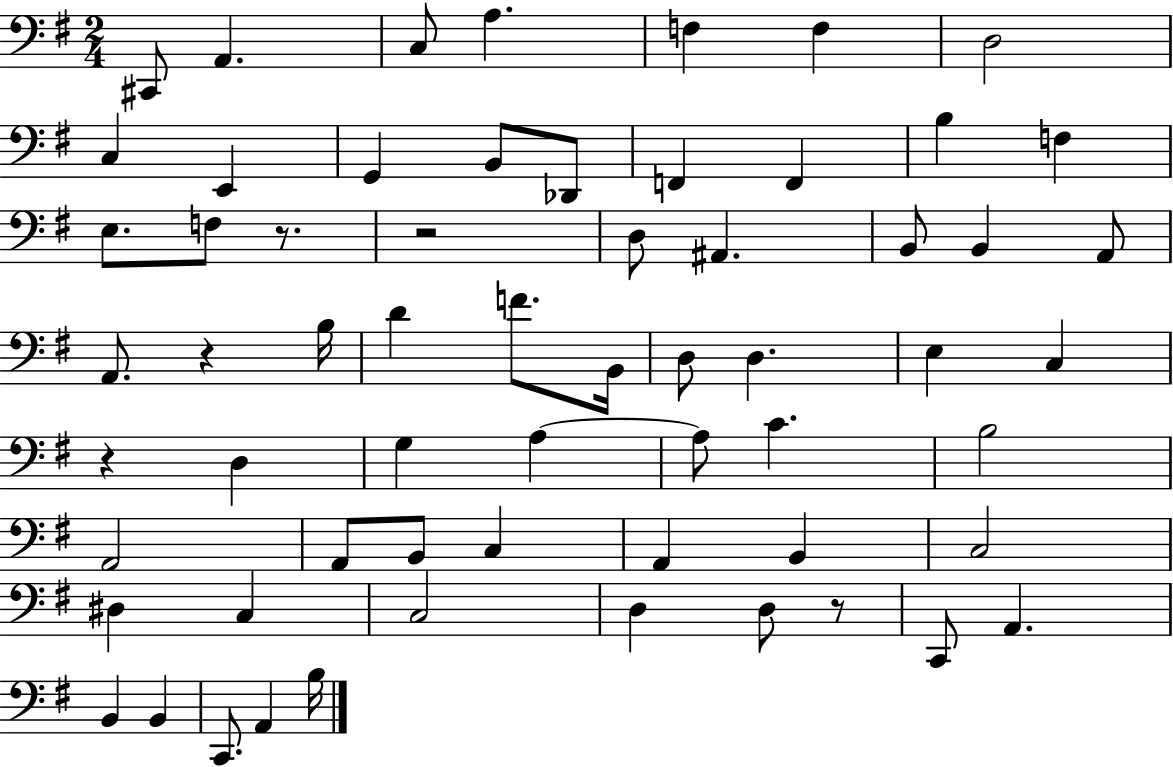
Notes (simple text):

C#2/e A2/q. C3/e A3/q. F3/q F3/q D3/h C3/q E2/q G2/q B2/e Db2/e F2/q F2/q B3/q F3/q E3/e. F3/e R/e. R/h D3/e A#2/q. B2/e B2/q A2/e A2/e. R/q B3/s D4/q F4/e. B2/s D3/e D3/q. E3/q C3/q R/q D3/q G3/q A3/q A3/e C4/q. B3/h A2/h A2/e B2/e C3/q A2/q B2/q C3/h D#3/q C3/q C3/h D3/q D3/e R/e C2/e A2/q. B2/q B2/q C2/e. A2/q B3/s